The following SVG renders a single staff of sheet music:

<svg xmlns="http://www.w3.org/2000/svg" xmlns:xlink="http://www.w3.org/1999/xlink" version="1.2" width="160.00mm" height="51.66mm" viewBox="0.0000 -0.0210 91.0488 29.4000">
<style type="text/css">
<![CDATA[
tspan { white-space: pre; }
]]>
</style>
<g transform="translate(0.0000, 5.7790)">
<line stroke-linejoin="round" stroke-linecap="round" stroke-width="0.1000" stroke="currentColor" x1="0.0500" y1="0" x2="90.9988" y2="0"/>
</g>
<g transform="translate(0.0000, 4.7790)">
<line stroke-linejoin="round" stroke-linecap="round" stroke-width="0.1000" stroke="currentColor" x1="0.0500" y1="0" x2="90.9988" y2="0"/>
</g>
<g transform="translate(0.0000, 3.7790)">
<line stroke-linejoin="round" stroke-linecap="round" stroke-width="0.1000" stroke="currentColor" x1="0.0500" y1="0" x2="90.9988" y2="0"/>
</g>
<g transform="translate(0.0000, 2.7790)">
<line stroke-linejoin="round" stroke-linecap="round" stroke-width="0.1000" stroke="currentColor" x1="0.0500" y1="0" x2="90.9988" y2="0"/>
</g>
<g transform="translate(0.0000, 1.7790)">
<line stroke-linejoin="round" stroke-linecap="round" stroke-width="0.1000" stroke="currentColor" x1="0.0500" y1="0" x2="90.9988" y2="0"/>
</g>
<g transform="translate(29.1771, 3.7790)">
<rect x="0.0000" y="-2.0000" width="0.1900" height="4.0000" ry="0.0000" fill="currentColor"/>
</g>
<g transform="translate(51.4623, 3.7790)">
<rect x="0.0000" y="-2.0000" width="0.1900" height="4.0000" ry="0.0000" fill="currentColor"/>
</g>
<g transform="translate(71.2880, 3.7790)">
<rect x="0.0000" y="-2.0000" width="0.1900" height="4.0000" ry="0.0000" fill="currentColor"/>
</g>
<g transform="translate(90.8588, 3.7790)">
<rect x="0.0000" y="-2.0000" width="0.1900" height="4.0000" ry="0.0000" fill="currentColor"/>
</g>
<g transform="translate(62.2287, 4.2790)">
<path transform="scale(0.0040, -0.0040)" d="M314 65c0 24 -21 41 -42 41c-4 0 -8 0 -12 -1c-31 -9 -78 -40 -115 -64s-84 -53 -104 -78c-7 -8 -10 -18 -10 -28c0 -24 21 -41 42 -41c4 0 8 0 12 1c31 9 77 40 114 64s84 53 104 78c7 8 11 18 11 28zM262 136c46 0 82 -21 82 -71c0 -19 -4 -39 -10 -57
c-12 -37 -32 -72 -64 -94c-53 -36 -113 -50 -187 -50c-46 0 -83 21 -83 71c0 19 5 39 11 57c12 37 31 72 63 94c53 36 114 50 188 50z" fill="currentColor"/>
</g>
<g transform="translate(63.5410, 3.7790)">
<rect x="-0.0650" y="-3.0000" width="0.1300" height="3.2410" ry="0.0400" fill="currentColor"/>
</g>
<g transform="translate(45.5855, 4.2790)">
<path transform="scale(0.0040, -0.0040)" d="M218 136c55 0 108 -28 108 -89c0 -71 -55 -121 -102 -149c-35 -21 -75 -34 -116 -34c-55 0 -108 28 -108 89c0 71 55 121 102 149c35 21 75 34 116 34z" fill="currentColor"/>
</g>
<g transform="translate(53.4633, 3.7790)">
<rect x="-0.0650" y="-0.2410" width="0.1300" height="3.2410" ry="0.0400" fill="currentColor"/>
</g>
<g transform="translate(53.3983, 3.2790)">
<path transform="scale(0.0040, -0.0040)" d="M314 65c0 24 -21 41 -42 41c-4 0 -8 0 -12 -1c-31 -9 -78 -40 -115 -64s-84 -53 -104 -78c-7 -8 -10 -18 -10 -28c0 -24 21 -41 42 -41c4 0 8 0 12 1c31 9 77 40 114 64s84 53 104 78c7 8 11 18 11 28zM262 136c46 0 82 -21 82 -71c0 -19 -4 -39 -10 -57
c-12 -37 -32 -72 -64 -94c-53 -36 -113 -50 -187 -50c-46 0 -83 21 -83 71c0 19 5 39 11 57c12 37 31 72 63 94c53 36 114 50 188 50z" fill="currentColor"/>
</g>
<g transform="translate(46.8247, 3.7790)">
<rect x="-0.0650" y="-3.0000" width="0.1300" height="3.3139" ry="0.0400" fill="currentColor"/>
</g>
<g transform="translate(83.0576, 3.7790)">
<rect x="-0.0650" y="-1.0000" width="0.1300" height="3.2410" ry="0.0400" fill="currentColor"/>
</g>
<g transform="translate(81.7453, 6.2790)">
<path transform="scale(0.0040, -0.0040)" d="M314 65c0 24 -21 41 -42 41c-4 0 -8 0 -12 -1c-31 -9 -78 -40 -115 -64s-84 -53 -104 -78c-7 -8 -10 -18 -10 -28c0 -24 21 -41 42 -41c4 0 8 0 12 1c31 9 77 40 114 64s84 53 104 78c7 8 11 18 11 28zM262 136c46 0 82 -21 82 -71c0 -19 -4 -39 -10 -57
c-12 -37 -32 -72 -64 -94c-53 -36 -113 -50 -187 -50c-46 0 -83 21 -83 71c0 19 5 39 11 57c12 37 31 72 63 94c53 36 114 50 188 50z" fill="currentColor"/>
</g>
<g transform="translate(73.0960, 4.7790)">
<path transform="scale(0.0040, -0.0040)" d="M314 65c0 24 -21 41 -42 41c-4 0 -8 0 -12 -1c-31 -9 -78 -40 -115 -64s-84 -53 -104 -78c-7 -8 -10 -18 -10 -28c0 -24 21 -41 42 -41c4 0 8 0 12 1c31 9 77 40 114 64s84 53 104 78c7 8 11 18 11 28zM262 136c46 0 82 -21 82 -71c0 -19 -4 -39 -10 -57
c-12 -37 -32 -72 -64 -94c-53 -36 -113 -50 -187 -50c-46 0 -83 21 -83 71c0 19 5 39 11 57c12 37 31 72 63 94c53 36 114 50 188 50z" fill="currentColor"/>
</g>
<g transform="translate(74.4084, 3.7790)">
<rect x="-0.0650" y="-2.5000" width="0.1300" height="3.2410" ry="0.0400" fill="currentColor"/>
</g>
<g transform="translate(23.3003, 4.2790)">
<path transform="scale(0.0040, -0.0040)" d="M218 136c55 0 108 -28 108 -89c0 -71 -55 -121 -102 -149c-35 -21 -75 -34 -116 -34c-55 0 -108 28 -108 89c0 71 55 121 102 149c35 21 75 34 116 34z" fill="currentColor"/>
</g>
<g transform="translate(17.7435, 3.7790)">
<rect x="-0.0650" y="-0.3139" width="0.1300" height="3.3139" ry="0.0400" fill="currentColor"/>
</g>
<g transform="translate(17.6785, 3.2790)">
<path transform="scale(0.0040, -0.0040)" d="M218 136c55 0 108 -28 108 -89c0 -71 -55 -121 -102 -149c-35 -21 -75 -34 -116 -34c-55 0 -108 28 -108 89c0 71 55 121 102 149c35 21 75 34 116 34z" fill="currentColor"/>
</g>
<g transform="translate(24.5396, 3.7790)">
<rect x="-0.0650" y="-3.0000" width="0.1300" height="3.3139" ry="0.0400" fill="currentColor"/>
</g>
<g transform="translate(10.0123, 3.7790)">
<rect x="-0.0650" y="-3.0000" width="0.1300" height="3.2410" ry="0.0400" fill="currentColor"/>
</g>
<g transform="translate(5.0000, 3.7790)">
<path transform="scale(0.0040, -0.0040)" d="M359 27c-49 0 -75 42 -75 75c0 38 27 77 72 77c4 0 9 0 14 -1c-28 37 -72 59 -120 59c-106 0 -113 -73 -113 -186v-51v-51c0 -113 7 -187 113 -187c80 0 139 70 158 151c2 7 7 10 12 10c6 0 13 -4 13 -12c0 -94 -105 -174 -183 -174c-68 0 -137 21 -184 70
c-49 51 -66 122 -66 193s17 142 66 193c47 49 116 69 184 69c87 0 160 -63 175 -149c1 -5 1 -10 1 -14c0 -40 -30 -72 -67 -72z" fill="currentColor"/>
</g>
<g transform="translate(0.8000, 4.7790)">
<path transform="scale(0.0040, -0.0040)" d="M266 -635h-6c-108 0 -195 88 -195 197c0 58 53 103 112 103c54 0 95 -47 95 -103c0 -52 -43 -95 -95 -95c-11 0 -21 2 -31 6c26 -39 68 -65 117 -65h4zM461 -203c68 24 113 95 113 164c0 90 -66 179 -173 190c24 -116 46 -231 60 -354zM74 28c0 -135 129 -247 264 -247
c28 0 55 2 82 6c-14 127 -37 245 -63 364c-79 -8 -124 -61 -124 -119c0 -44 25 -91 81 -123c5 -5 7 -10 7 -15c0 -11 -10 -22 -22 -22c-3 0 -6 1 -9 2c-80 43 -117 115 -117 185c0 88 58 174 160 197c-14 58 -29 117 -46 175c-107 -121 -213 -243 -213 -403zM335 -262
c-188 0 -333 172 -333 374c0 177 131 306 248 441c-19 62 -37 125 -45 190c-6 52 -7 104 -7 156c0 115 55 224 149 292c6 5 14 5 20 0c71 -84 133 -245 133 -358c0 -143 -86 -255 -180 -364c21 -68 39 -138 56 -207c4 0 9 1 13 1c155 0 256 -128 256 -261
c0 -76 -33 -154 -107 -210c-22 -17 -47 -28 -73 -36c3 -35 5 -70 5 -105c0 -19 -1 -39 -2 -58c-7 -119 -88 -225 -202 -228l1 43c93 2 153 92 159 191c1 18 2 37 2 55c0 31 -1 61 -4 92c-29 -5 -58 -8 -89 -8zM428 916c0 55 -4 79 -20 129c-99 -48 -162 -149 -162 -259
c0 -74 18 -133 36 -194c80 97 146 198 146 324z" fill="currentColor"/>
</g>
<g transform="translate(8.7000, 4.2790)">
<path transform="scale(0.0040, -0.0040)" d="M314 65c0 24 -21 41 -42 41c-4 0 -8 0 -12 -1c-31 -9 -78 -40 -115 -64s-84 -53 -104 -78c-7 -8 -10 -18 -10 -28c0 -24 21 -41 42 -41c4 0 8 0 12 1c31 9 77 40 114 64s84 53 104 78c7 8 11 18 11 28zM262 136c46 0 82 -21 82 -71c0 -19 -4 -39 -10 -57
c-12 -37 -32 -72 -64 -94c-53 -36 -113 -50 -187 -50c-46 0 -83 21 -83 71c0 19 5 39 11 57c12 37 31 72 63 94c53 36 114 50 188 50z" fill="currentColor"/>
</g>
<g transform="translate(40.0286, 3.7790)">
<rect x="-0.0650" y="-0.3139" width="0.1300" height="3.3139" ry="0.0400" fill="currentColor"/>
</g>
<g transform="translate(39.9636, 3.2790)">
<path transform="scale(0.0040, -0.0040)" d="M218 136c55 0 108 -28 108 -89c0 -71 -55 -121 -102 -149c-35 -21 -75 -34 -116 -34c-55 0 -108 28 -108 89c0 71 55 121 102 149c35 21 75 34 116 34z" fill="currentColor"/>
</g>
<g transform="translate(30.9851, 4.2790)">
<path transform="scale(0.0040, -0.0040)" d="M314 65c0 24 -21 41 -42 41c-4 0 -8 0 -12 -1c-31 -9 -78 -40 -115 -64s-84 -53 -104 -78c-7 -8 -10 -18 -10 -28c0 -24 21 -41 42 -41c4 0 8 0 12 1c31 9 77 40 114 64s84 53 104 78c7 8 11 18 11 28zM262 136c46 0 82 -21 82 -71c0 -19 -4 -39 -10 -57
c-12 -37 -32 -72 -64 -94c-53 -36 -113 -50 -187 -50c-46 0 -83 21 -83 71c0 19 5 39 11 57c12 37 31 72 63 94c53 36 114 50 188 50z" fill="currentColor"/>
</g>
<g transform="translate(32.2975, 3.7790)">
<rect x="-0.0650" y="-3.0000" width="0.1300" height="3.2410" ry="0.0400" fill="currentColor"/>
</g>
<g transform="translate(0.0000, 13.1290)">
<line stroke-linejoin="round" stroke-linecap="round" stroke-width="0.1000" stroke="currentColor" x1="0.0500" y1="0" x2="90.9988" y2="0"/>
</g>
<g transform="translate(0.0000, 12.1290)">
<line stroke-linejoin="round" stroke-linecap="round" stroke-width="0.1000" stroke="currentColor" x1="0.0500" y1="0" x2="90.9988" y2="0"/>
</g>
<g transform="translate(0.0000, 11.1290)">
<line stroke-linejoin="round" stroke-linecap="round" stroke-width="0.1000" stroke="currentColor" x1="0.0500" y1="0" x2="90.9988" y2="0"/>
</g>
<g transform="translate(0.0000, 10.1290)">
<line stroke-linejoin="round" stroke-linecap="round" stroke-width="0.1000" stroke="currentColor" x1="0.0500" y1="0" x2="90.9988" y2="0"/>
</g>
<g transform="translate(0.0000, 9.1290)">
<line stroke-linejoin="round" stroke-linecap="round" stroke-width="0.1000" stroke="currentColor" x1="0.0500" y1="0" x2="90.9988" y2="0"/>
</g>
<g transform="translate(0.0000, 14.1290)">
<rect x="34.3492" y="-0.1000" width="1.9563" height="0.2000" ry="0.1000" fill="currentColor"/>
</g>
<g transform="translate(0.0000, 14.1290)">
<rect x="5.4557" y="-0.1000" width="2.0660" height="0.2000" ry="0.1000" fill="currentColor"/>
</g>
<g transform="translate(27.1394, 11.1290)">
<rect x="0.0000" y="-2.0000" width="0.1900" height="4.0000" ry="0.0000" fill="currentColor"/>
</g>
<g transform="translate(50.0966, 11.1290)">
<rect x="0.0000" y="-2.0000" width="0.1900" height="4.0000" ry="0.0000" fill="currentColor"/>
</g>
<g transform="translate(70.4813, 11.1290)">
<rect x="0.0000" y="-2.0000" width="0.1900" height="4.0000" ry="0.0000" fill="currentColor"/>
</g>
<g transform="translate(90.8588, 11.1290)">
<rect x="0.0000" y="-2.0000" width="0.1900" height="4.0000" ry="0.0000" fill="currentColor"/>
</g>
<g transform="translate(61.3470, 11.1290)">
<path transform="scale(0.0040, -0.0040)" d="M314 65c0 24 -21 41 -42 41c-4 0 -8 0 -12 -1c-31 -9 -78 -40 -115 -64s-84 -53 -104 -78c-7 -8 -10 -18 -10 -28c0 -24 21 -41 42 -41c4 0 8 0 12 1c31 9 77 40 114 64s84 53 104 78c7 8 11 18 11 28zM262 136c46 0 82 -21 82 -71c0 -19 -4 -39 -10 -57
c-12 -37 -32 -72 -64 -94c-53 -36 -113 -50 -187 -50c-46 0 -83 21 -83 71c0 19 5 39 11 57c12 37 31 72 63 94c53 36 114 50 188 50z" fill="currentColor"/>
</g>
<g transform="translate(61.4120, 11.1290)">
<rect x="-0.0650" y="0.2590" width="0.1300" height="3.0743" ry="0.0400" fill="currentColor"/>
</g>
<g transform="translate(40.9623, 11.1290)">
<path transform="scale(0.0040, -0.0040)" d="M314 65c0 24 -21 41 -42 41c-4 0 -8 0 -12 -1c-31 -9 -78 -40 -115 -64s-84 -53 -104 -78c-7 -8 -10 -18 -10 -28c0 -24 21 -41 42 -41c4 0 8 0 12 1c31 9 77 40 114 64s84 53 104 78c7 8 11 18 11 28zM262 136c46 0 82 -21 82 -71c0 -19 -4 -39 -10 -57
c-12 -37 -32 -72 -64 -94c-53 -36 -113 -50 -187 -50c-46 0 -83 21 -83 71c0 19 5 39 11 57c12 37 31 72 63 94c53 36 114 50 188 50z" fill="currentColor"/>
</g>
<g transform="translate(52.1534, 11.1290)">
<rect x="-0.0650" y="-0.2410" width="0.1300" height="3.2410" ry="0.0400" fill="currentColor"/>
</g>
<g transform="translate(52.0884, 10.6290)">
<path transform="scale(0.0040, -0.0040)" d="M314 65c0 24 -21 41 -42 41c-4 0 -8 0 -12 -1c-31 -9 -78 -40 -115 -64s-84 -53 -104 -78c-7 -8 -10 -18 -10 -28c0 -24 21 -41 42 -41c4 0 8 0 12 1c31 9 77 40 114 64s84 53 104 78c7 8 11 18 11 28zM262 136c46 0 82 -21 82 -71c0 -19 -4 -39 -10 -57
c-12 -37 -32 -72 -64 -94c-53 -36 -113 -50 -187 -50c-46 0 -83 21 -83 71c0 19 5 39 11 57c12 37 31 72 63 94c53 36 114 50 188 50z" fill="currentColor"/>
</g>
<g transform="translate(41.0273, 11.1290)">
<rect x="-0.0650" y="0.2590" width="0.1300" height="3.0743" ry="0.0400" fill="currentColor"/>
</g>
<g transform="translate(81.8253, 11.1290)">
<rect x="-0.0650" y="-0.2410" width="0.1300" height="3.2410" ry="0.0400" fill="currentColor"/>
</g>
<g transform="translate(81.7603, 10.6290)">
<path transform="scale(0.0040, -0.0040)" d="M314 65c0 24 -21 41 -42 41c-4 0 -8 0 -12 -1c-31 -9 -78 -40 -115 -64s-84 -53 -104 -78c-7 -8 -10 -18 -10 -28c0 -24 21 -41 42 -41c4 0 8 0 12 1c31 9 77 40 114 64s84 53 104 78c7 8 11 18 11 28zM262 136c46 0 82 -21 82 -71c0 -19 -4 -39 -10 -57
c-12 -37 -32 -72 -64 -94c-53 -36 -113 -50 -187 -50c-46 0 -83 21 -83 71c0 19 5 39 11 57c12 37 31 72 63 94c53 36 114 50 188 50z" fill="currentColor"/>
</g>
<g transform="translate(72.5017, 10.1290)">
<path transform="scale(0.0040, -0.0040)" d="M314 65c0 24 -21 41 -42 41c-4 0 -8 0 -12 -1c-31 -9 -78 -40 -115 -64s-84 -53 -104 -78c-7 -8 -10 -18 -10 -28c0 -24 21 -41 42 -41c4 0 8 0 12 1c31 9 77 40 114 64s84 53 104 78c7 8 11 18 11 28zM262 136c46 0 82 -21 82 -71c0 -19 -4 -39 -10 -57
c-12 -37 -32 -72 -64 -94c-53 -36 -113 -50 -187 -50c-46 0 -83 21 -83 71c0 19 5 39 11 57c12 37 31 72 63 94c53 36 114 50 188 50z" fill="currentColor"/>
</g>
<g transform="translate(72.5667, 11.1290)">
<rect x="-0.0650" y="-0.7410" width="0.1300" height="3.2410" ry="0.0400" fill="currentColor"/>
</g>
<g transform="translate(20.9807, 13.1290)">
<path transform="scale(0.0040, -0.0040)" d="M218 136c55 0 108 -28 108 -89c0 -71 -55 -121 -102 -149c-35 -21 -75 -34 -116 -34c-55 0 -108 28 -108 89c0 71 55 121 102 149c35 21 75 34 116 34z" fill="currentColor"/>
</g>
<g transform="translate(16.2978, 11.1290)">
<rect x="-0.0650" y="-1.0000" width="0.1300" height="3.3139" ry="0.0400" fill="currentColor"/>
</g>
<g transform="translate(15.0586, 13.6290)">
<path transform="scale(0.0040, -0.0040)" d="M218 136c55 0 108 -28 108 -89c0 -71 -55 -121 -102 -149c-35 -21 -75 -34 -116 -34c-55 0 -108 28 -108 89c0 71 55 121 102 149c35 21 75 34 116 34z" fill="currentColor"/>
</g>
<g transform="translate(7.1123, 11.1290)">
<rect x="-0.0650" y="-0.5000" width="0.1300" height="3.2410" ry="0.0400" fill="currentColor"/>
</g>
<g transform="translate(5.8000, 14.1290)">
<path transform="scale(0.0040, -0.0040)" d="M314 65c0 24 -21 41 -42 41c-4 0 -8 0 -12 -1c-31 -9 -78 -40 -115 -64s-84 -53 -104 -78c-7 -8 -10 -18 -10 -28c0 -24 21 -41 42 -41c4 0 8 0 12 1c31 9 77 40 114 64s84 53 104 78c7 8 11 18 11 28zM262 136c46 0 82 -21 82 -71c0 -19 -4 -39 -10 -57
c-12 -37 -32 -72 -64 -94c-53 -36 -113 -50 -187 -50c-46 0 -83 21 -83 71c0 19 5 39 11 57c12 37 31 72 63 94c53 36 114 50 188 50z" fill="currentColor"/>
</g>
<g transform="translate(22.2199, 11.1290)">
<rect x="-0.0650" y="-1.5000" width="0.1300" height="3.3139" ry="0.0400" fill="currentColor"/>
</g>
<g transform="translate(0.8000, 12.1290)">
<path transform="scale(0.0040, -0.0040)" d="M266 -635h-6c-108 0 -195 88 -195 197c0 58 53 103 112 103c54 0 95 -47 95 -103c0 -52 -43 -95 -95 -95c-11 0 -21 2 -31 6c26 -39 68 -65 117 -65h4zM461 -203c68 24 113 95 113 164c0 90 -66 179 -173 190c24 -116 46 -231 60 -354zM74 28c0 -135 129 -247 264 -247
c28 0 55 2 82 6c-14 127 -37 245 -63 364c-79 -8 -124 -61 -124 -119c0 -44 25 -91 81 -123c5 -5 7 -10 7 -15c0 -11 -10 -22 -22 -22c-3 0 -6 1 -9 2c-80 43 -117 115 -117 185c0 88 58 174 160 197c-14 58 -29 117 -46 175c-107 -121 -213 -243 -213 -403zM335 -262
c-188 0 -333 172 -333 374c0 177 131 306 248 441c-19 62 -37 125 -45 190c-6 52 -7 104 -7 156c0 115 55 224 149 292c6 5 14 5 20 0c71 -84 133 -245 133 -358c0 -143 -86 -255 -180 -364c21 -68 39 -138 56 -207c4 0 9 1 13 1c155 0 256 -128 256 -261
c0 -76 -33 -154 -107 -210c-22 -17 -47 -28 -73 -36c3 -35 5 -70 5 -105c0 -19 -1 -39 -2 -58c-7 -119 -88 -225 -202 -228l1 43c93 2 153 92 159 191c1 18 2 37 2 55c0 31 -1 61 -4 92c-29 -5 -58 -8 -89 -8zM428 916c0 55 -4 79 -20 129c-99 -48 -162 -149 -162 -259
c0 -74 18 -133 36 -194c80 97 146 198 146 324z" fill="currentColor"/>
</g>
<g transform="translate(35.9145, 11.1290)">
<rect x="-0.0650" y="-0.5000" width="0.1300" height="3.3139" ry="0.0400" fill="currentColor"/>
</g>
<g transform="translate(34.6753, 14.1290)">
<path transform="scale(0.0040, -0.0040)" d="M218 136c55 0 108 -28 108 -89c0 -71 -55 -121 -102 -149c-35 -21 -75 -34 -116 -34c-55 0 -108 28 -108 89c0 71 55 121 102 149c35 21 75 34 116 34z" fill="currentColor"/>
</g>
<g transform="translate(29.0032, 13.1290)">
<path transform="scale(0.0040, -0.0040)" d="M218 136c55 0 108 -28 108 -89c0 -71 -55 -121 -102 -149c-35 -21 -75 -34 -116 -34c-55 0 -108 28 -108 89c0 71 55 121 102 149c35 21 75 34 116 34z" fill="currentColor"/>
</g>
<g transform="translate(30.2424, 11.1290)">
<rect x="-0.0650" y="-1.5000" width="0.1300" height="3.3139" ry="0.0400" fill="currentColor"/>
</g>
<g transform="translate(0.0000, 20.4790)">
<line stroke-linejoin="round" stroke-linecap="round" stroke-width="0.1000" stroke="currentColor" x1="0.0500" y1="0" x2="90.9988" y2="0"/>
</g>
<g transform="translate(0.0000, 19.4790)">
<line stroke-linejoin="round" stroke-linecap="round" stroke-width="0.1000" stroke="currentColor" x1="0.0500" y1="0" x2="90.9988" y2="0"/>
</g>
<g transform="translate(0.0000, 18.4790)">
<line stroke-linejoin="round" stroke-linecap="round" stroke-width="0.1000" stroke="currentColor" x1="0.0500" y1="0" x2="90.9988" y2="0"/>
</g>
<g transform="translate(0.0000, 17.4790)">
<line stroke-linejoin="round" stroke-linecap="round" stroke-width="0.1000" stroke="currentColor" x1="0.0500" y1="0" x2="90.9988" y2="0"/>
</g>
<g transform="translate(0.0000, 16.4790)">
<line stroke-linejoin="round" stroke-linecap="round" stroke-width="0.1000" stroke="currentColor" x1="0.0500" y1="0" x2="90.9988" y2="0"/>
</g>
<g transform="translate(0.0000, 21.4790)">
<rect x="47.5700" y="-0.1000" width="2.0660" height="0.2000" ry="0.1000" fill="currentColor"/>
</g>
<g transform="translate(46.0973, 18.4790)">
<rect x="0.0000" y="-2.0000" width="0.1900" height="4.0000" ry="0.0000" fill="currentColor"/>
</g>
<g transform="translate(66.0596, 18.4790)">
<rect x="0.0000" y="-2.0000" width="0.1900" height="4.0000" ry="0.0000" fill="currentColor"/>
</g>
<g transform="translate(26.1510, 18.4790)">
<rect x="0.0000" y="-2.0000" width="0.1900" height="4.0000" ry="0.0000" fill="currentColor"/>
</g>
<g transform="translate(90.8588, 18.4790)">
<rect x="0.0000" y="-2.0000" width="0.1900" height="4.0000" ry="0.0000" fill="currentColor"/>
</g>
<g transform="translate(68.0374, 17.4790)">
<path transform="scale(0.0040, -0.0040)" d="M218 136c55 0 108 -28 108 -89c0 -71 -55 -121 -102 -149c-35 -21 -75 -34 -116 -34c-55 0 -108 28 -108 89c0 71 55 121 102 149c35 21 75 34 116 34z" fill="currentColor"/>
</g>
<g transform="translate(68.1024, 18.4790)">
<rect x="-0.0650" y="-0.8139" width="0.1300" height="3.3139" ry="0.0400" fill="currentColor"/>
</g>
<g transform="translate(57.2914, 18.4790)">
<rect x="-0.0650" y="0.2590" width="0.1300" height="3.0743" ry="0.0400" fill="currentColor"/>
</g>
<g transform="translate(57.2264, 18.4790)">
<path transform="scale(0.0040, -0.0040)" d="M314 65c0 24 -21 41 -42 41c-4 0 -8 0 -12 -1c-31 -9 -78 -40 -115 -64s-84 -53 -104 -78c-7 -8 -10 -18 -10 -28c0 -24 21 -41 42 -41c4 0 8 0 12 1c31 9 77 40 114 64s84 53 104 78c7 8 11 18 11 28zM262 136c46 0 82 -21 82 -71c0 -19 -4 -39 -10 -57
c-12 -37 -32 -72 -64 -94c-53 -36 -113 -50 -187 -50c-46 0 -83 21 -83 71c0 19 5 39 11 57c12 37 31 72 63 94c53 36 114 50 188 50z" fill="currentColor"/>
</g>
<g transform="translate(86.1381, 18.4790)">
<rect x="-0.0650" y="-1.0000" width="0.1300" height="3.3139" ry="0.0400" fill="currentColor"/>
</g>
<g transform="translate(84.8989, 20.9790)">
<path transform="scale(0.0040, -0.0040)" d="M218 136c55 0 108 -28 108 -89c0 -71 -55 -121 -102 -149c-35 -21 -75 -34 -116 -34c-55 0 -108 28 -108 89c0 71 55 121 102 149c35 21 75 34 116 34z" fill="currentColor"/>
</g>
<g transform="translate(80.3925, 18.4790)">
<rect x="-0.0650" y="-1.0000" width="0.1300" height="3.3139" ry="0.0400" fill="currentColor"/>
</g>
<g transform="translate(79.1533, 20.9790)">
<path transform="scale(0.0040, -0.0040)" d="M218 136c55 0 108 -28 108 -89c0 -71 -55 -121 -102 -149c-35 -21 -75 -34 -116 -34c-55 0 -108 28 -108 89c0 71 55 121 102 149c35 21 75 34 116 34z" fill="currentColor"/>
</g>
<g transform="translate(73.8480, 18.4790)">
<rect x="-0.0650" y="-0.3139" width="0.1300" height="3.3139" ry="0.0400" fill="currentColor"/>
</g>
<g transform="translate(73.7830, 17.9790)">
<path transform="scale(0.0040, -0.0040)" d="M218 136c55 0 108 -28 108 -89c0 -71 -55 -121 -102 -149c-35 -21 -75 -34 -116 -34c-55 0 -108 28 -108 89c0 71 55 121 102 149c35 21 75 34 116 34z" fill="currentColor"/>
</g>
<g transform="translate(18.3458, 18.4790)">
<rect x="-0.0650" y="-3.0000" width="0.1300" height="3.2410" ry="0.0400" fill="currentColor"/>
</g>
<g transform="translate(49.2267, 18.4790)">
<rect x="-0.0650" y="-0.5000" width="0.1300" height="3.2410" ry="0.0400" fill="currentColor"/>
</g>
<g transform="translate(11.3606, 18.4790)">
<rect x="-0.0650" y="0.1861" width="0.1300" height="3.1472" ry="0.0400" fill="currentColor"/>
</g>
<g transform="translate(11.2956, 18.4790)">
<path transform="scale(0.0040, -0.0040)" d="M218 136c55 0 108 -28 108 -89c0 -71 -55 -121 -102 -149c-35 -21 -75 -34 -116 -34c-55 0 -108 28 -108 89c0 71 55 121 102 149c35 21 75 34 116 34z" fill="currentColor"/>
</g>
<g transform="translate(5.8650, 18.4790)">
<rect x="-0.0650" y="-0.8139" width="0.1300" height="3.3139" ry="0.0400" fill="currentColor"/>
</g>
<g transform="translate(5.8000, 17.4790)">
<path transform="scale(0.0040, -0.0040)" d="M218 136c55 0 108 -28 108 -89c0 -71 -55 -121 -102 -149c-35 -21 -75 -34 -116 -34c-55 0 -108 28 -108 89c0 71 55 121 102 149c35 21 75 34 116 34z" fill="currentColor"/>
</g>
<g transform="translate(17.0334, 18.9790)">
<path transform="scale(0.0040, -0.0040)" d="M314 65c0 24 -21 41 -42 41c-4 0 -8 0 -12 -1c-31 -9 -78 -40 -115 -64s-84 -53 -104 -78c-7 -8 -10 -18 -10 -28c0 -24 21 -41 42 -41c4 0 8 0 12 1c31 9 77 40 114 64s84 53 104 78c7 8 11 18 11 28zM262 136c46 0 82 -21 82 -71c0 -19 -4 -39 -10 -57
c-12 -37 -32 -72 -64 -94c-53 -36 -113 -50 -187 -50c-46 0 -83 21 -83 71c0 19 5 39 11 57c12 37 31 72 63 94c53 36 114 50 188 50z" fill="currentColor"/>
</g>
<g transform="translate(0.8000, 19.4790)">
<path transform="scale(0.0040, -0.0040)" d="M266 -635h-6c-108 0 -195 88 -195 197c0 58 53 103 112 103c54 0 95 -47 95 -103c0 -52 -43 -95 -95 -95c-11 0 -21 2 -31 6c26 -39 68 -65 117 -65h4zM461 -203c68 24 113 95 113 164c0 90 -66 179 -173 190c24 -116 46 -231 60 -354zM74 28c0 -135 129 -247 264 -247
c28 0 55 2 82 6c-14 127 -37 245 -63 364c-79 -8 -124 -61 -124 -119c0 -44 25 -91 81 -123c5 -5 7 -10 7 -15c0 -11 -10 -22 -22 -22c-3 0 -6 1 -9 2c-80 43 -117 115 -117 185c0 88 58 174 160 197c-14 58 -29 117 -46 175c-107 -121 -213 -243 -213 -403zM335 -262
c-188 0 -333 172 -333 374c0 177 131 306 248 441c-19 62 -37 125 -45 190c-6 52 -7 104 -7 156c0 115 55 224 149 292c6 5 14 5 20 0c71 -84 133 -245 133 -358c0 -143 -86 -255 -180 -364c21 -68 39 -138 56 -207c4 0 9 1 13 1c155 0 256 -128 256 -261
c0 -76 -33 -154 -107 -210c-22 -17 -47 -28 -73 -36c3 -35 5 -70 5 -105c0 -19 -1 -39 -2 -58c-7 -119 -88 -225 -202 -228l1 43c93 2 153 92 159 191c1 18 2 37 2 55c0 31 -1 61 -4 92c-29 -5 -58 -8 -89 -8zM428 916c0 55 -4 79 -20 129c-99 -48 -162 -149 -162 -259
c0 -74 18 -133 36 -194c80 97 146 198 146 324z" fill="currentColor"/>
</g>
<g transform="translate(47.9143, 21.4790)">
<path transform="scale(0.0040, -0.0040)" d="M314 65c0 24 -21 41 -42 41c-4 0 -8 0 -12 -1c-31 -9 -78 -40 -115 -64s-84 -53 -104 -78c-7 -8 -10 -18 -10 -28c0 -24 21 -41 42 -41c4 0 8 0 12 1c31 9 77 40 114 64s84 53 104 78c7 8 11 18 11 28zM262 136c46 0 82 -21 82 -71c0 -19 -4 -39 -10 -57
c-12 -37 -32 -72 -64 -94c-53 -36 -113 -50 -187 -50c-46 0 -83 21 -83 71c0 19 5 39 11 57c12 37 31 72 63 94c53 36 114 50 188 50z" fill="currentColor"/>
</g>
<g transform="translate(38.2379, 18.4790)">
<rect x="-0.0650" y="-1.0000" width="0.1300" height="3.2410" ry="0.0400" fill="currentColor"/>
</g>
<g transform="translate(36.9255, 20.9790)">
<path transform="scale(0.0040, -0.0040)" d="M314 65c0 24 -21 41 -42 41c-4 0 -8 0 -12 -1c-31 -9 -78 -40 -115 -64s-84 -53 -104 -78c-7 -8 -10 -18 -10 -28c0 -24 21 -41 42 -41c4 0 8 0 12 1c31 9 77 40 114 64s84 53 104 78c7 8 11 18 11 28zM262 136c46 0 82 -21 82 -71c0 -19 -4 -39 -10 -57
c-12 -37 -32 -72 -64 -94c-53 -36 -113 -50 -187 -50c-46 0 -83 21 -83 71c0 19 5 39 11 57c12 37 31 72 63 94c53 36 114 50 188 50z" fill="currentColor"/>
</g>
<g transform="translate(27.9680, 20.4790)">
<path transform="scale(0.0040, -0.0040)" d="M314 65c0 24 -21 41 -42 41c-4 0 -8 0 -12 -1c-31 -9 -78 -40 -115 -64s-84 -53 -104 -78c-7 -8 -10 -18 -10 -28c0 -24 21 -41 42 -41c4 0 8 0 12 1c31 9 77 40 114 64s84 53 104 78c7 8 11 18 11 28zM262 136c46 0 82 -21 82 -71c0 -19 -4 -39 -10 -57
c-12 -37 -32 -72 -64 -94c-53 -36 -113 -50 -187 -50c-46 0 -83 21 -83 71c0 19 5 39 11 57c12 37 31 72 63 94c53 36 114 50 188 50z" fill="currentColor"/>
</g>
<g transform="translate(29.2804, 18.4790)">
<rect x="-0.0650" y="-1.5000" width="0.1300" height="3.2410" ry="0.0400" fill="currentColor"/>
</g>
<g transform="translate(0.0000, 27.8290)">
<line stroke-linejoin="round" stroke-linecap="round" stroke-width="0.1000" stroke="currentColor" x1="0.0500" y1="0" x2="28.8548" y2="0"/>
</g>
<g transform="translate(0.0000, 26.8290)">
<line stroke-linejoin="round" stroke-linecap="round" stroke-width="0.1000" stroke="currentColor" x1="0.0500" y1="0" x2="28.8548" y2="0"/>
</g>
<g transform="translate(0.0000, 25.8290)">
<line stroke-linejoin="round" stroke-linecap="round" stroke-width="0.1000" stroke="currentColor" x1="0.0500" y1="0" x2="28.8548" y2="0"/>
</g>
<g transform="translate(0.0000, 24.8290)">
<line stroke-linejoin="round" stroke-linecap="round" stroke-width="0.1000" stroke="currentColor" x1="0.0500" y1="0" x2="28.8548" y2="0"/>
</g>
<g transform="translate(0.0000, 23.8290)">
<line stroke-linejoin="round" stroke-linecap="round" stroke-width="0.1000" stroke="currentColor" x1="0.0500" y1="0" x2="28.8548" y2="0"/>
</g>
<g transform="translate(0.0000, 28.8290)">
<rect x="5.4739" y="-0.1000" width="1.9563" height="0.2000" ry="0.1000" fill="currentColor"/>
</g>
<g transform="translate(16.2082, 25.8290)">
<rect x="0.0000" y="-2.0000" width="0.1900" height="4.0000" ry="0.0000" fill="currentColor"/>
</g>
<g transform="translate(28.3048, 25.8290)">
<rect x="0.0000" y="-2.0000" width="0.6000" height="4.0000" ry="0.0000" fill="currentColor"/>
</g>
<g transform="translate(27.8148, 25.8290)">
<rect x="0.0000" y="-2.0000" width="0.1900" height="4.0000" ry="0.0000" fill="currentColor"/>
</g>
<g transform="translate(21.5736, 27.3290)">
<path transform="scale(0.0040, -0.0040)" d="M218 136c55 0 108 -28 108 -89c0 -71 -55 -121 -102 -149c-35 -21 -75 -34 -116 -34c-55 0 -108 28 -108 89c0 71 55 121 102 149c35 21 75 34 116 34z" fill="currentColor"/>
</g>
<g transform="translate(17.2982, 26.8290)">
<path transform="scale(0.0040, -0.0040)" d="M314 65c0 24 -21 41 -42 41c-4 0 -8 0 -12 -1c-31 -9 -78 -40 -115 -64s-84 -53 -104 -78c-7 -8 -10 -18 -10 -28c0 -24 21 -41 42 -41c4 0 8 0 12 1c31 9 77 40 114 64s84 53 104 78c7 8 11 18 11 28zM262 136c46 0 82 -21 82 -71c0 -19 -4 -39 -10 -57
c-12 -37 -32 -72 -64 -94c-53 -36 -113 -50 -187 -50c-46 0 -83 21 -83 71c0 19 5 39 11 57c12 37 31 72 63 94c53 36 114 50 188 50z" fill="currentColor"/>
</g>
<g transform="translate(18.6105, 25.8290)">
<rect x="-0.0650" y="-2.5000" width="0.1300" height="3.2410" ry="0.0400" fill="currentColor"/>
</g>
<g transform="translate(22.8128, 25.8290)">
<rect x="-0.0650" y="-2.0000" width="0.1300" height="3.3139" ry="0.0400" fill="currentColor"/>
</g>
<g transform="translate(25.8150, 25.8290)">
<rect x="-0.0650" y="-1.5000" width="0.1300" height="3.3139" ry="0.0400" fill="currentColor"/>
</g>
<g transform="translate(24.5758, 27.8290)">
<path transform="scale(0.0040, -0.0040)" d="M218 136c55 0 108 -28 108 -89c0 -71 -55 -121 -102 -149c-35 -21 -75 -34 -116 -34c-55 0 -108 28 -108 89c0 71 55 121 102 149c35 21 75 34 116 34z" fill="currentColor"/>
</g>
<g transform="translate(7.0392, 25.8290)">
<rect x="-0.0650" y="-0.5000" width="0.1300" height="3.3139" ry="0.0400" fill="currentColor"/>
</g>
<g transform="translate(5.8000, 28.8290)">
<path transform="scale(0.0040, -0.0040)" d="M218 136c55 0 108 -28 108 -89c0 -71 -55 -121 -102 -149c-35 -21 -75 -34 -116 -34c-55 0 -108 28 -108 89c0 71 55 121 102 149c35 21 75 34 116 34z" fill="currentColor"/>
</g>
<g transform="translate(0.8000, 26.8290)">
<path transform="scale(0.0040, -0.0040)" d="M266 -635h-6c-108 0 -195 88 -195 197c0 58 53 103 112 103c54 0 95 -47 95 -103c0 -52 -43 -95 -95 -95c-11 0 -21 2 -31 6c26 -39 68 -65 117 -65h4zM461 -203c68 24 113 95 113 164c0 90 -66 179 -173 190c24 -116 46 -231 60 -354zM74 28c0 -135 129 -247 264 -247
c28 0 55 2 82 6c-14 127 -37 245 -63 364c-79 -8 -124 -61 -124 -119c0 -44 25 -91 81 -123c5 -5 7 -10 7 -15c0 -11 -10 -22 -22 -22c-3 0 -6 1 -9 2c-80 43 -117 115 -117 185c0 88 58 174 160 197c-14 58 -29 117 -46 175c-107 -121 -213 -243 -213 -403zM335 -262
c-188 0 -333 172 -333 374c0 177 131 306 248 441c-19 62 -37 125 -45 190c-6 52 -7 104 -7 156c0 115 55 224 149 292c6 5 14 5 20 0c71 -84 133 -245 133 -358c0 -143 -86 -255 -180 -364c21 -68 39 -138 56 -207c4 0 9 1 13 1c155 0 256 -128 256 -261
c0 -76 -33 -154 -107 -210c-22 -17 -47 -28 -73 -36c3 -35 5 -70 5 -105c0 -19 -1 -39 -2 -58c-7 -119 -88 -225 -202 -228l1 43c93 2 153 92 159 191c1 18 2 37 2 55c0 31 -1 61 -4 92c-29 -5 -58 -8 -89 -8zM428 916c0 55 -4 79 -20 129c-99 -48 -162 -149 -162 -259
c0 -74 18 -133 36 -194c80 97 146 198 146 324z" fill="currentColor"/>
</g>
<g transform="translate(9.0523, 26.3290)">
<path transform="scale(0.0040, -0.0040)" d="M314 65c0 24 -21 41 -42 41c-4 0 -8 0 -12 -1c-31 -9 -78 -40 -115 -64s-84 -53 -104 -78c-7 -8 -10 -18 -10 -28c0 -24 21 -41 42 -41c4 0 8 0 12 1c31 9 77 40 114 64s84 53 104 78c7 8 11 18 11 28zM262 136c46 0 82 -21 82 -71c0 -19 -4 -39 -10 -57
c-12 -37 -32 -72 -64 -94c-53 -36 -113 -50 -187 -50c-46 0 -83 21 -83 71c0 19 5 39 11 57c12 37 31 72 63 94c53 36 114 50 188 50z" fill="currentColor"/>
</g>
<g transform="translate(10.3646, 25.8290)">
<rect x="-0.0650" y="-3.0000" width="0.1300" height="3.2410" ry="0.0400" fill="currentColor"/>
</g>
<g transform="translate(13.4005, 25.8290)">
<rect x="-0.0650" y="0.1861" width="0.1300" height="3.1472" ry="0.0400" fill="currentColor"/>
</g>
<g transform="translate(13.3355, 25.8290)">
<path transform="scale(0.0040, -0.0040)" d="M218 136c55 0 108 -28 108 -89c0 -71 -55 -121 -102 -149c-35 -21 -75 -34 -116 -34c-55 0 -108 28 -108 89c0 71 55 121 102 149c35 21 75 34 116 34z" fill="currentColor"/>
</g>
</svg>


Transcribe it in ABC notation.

X:1
T:
M:C
L:1/8
K:C
A4 c2 A2 | A4 c2 A2 | c4 A4 | G4 D4 |
C4 D2 E2 | E2 C2 B4 | c4 B4 | d4 c4 |
d2 B2 A4 | E4 D4 | C4 B4 | d2 c2 D2 D2 |
C2 A4 B2 | G4 F2 E2 |]